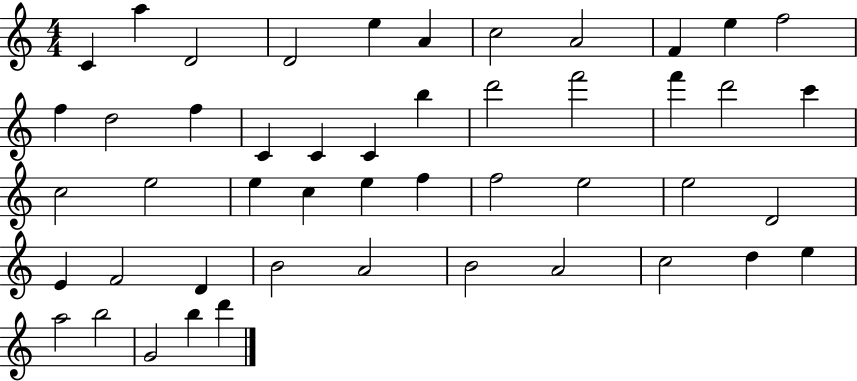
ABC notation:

X:1
T:
M:4/4
L:1/8
K:C
C2 a2 D4 | D4 e2 A2 | c4 A4 | F2 e2 f4 |
f2 d4 f2 | C2 C2 C2 b2 | d'4 f'4 | f'2 d'4 c'2 |
c4 e4 | e2 c2 e2 f2 | f4 e4 | e4 D4 |
E2 F4 D2 | B4 A4 | B4 A4 | c4 d2 e2 |
a4 b4 | G4 b2 d'2 |]